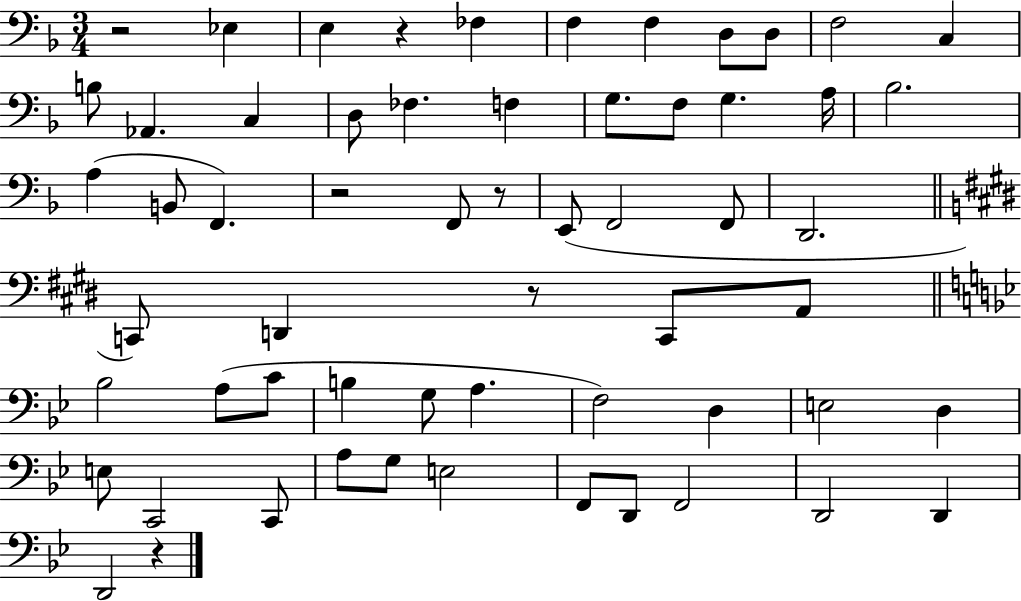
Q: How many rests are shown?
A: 6